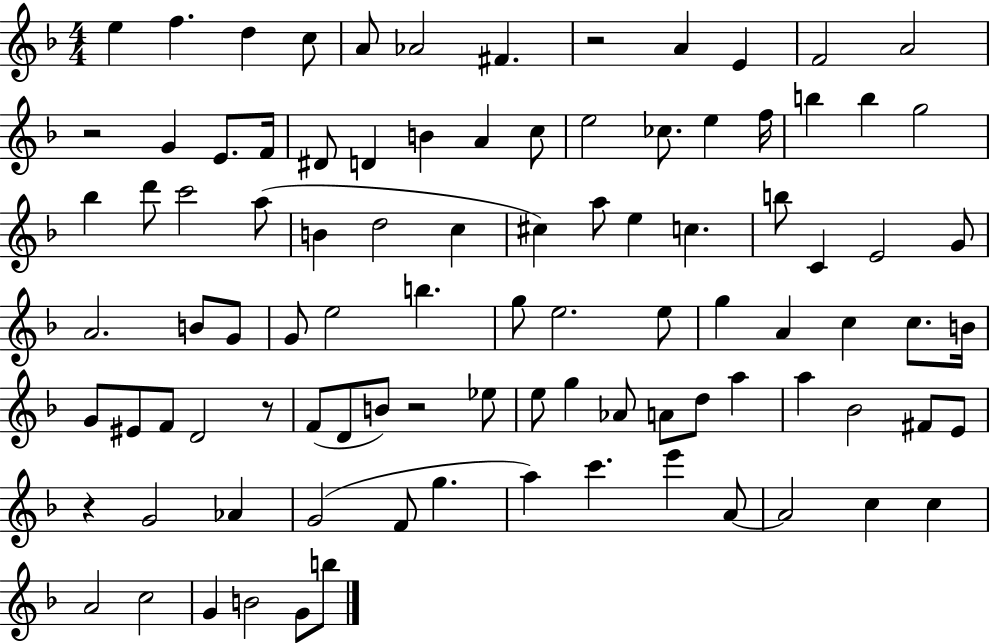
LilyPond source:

{
  \clef treble
  \numericTimeSignature
  \time 4/4
  \key f \major
  e''4 f''4. d''4 c''8 | a'8 aes'2 fis'4. | r2 a'4 e'4 | f'2 a'2 | \break r2 g'4 e'8. f'16 | dis'8 d'4 b'4 a'4 c''8 | e''2 ces''8. e''4 f''16 | b''4 b''4 g''2 | \break bes''4 d'''8 c'''2 a''8( | b'4 d''2 c''4 | cis''4) a''8 e''4 c''4. | b''8 c'4 e'2 g'8 | \break a'2. b'8 g'8 | g'8 e''2 b''4. | g''8 e''2. e''8 | g''4 a'4 c''4 c''8. b'16 | \break g'8 eis'8 f'8 d'2 r8 | f'8( d'8 b'8) r2 ees''8 | e''8 g''4 aes'8 a'8 d''8 a''4 | a''4 bes'2 fis'8 e'8 | \break r4 g'2 aes'4 | g'2( f'8 g''4. | a''4) c'''4. e'''4 a'8~ | a'2 c''4 c''4 | \break a'2 c''2 | g'4 b'2 g'8 b''8 | \bar "|."
}